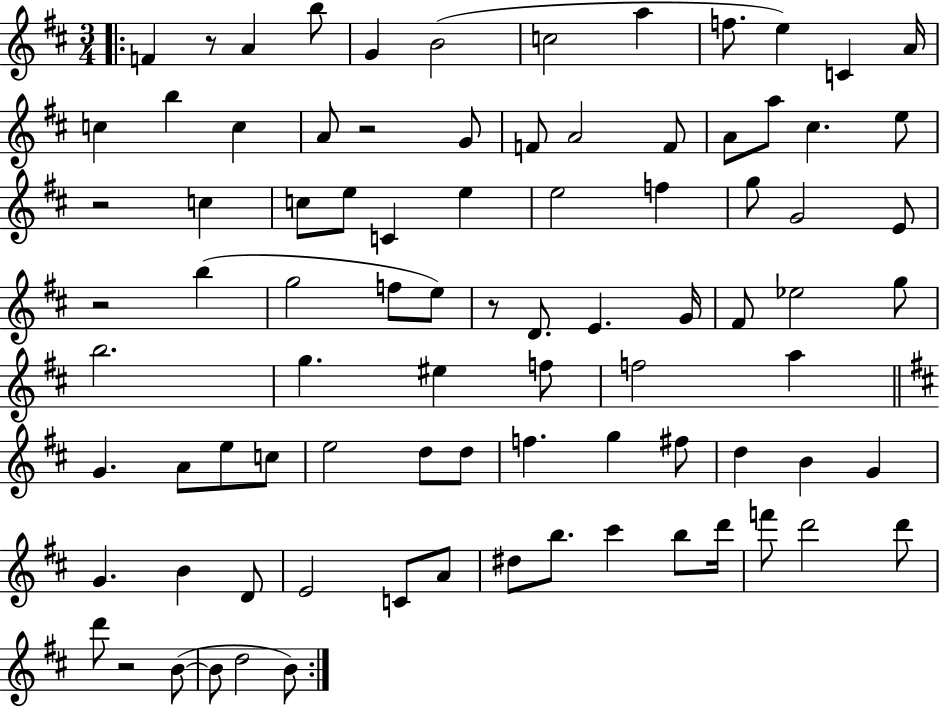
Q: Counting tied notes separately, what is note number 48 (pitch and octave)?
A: F5